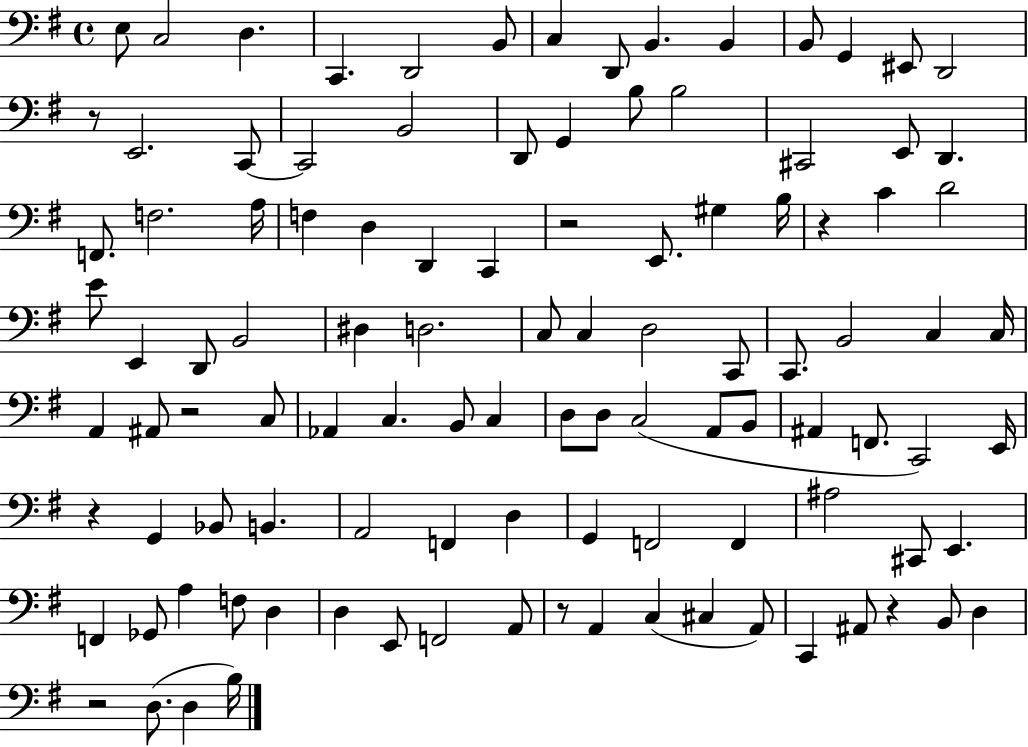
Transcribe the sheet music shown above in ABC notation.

X:1
T:
M:C
L:1/8
K:G clef=bass
E, C,4 D,3 | C,,3 D,,4 B,, | C,2 D,, B,,3 B,,2 | B,, G,,2 ^E,, D,,4 |
z E,,6 C,,- | C,,4 B,,4 | D,, G,,2 B, B,4 | ^C,,4 E,, D,,3 |
=F,,3/2 =F,6 A,/2 | =F,2 D,2 D,,2 C,,2 | z4 E,,3/2 ^G,2 B,/2 | z2 C2 D4 |
E E,,2 D,, B,,4 | ^D,2 =D,6 | C, C,2 D,4 C,, | C,,3/2 B,,4 C,2 C,/2 |
A,,2 ^A,, z4 C, | _A,,2 C,3 B,, C,2 | D, D, (C,4 A,, B,, | ^A,,2 =F,,3/2 C,,4) E,,/2 |
z2 G,,2 _B,, =B,,3 | A,,4 =F,,2 D,2 | G,,2 =F,,4 =F,,2 | ^A,4 ^C,, E,,3 |
=F,,2 _G,, A,2 =F, D,2 | D,2 E,, =F,,4 A,, | z A,,2 (C,2 ^C,2 A,,) | C,,2 ^A,, z2 B,, D,2 |
z4 (D,3/2 D,2 B,/2) |]